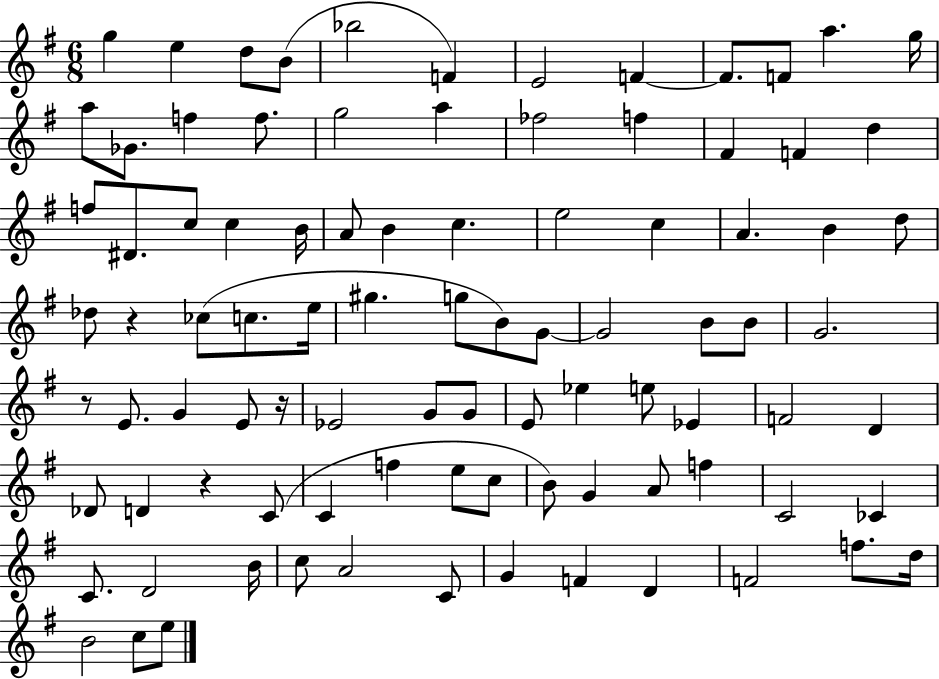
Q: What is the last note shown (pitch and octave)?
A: E5